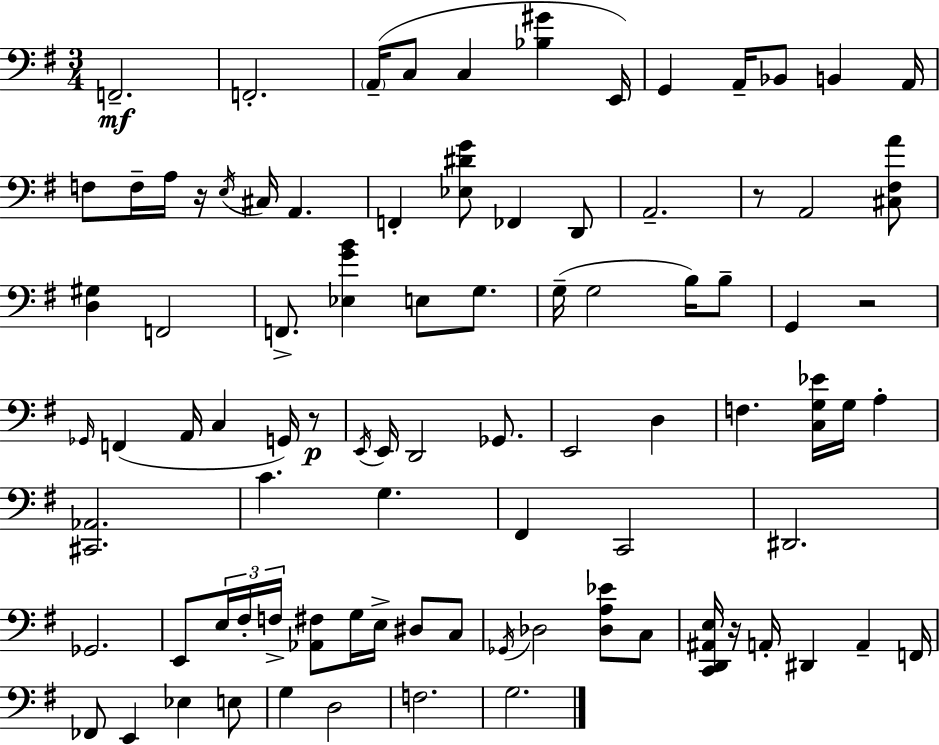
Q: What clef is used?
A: bass